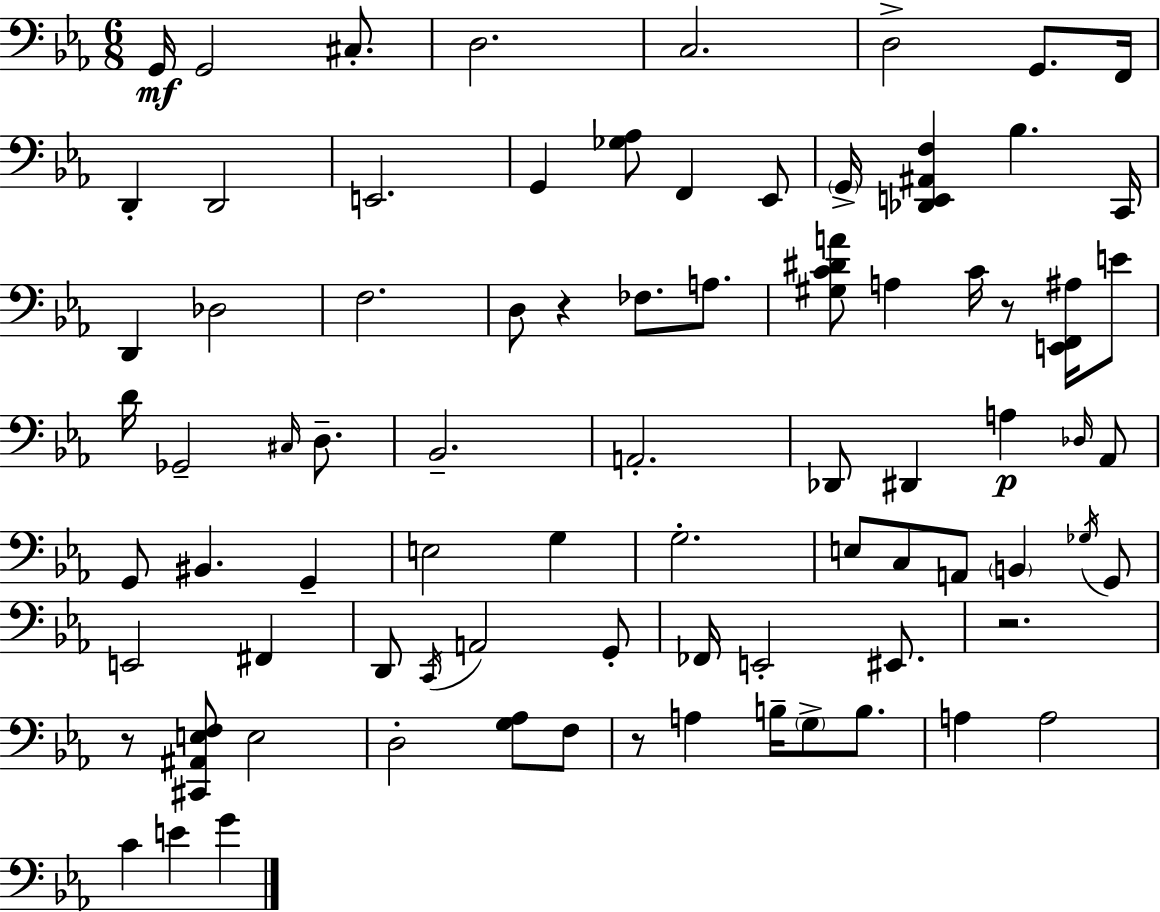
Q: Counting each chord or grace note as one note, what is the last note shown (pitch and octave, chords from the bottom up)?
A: G4